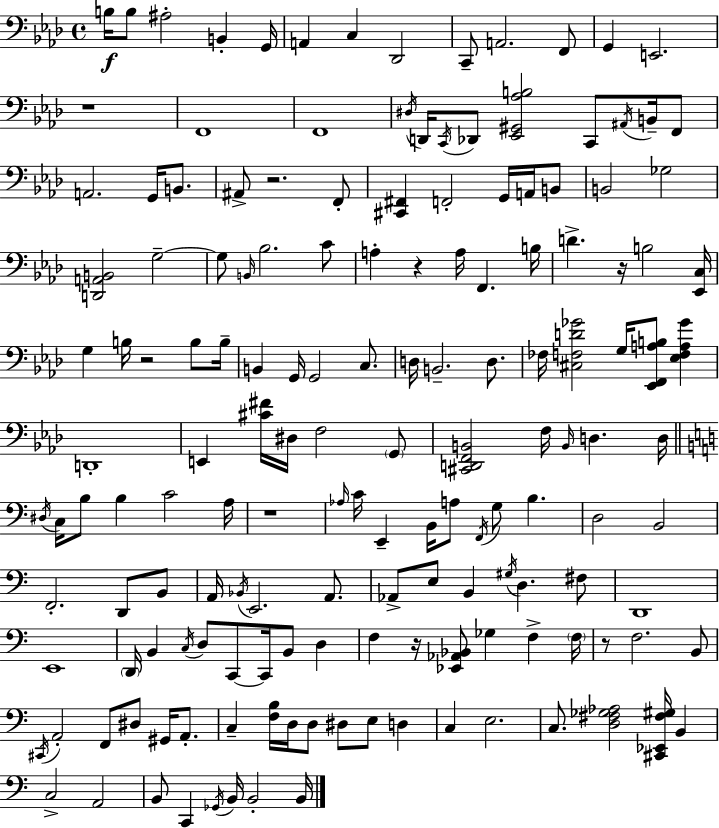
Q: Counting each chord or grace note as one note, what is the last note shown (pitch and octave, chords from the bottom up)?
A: B2